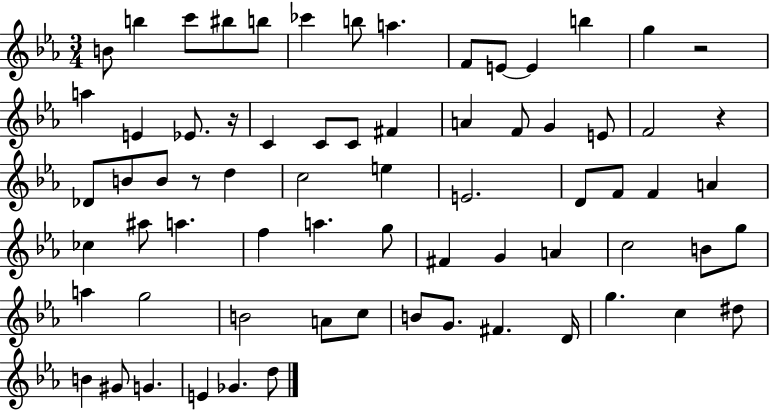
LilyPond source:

{
  \clef treble
  \numericTimeSignature
  \time 3/4
  \key ees \major
  b'8 b''4 c'''8 bis''8 b''8 | ces'''4 b''8 a''4. | f'8 e'8~ e'4 b''4 | g''4 r2 | \break a''4 e'4 ees'8. r16 | c'4 c'8 c'8 fis'4 | a'4 f'8 g'4 e'8 | f'2 r4 | \break des'8 b'8 b'8 r8 d''4 | c''2 e''4 | e'2. | d'8 f'8 f'4 a'4 | \break ces''4 ais''8 a''4. | f''4 a''4. g''8 | fis'4 g'4 a'4 | c''2 b'8 g''8 | \break a''4 g''2 | b'2 a'8 c''8 | b'8 g'8. fis'4. d'16 | g''4. c''4 dis''8 | \break b'4 gis'8 g'4. | e'4 ges'4. d''8 | \bar "|."
}